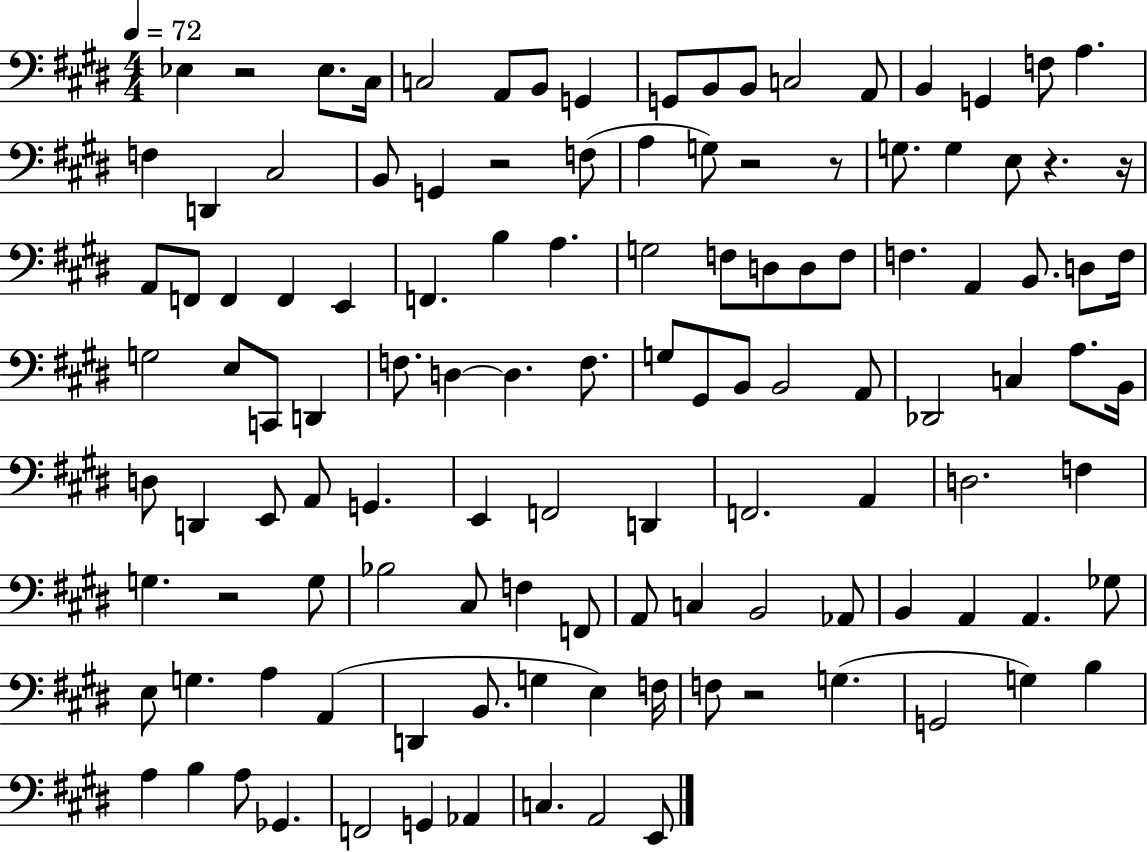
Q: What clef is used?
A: bass